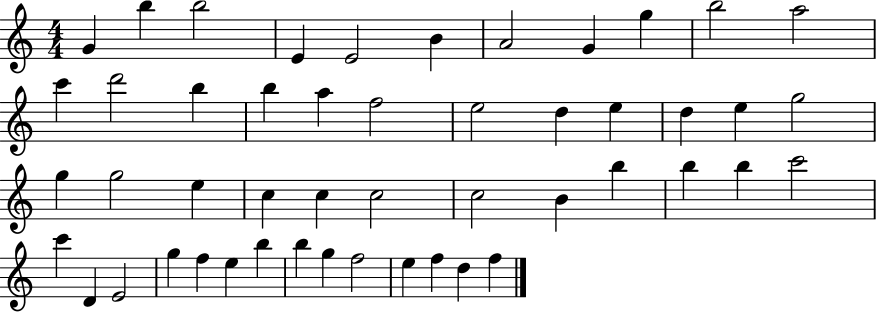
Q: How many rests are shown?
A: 0